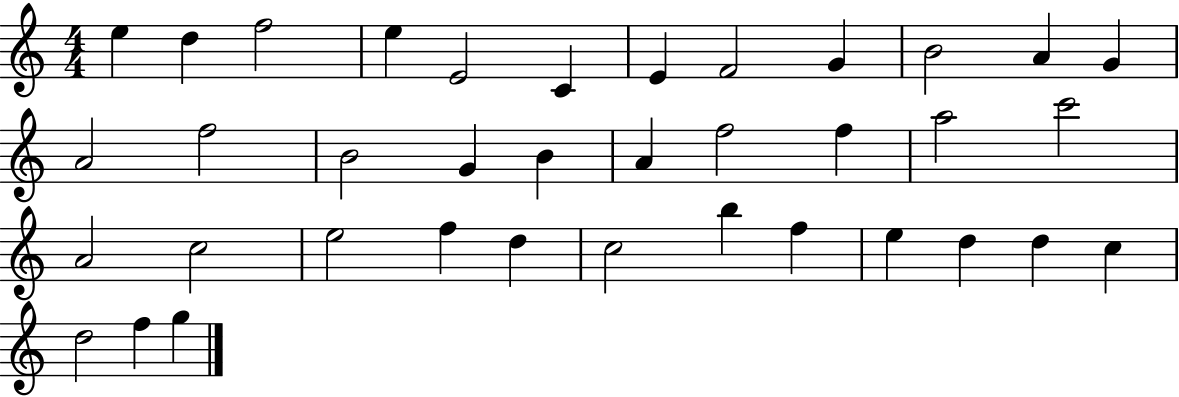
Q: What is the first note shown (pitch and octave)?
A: E5